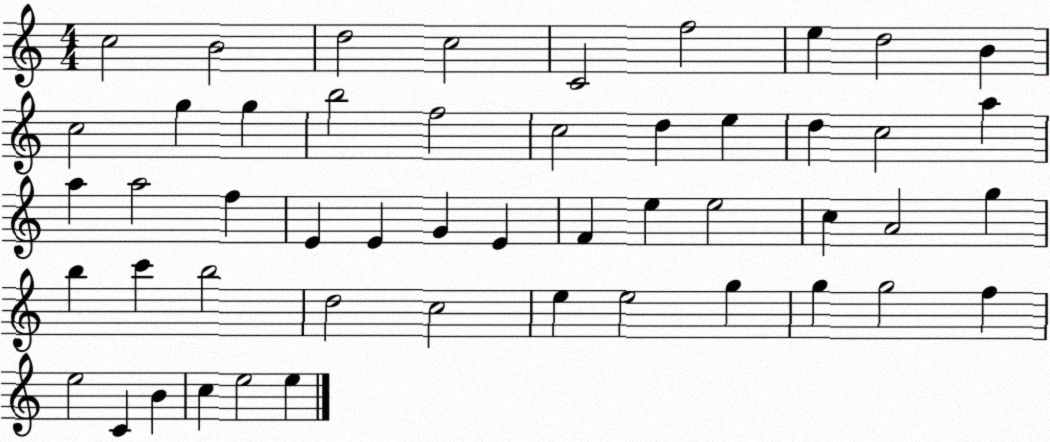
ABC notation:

X:1
T:
M:4/4
L:1/8
K:C
c4 B4 | d4 c4 | C4 f4 | e2 d4 B2 |
c4 g2 g2 | b4 f4 | c4 d2 e2 | d2 c4 a2 |
a2 a4 f2 | E2 E2 G2 E2 | F2 e2 e4 | c2 A4 g2 |
b2 c'2 b4 | d4 c4 | e2 e4 g2 | g2 g4 f2 |
e4 C2 B2 | c2 e4 e2 |]